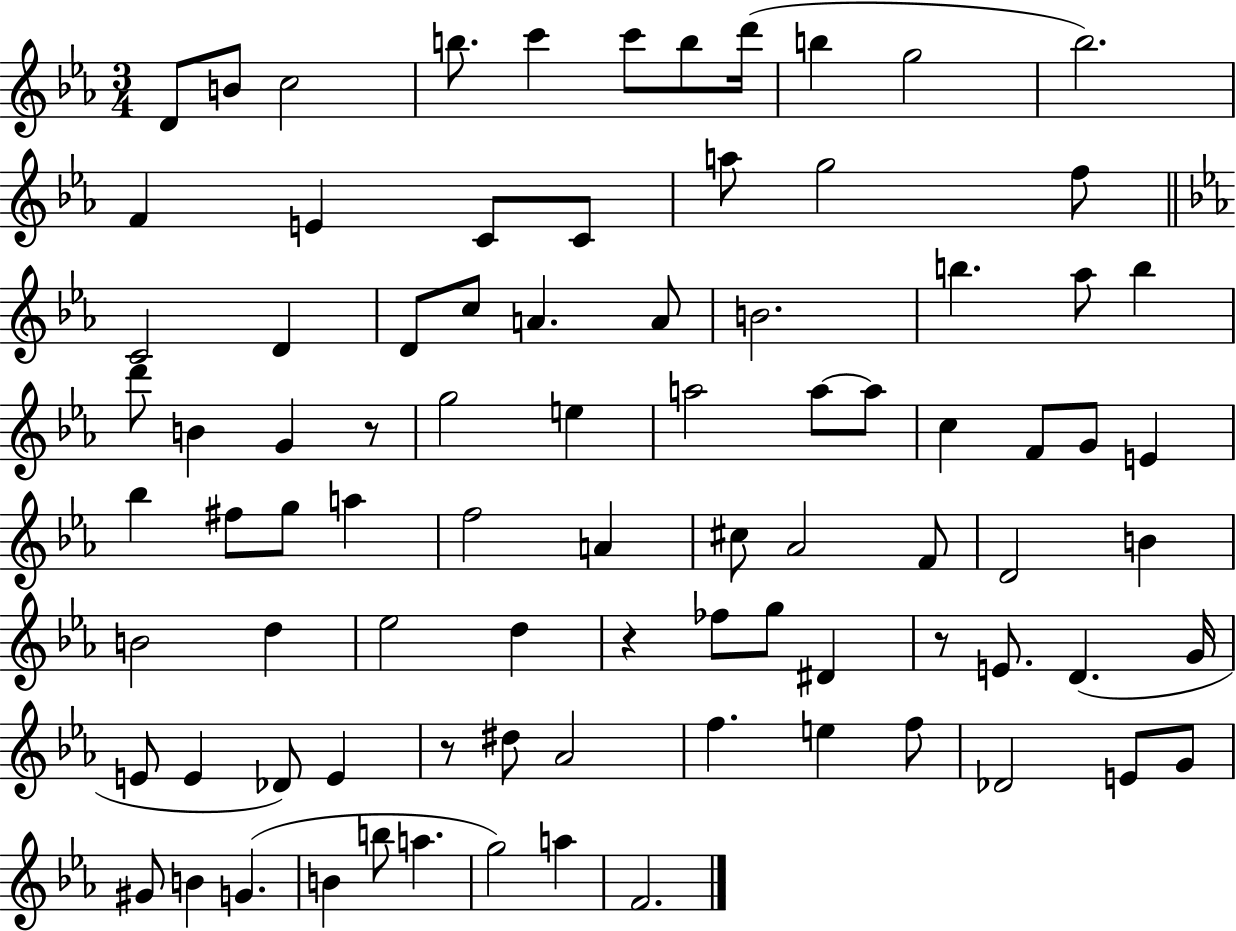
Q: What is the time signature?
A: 3/4